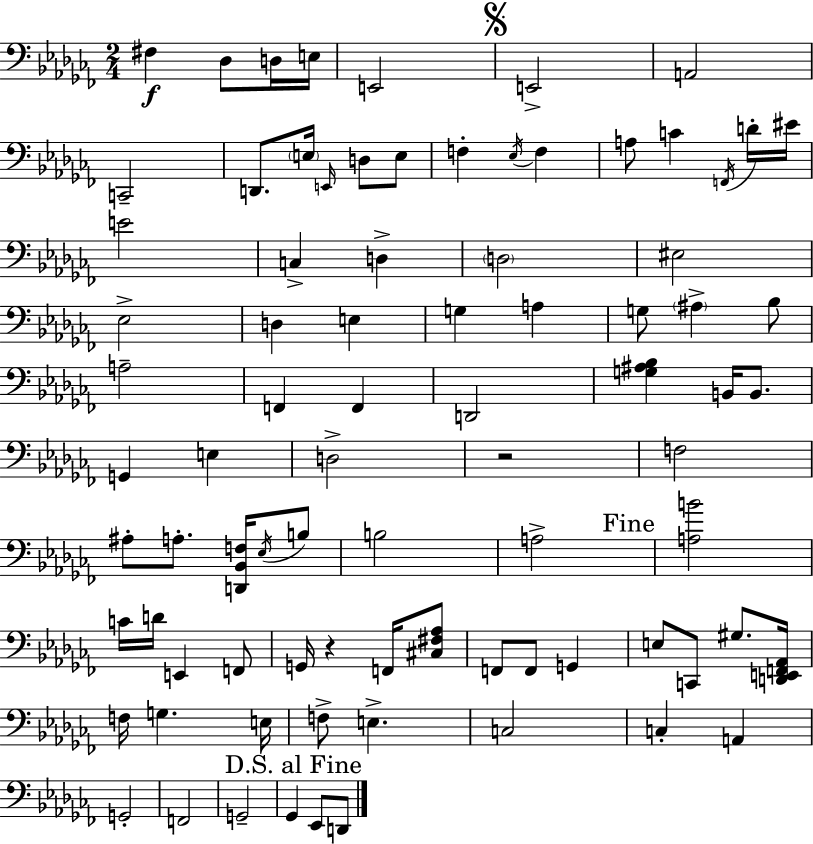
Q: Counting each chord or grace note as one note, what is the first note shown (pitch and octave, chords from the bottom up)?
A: F#3